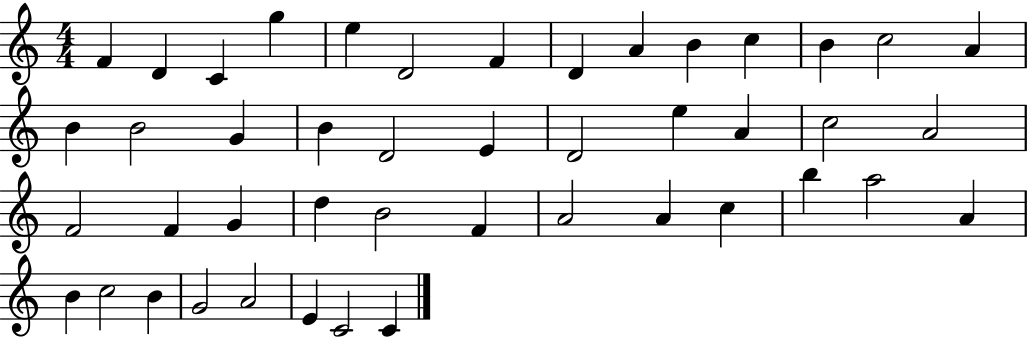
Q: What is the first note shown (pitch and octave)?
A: F4